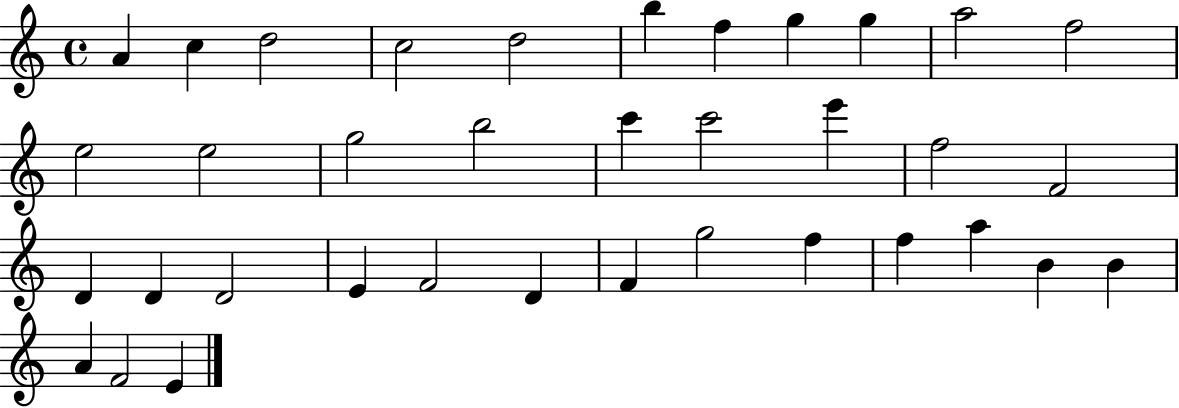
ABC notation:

X:1
T:
M:C
L:1/8
K:C
A2 c2 d4 | c4 d4 | b2 f2 g2 g2 | a4 f4 |
e4 e4 | g4 b4 | c'2 c'4 e'2 | f4 F4 |
D2 D2 D4 | E2 F4 D2 | F2 g4 f2 | f2 a2 B2 B2 |
A2 F4 E2 |]